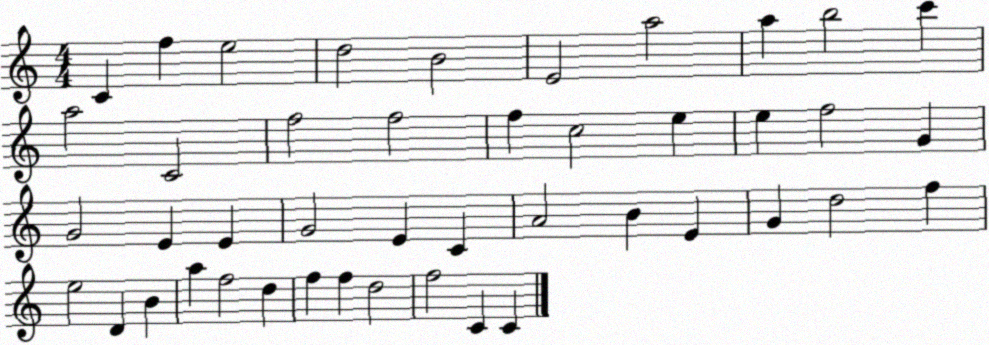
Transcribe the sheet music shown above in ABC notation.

X:1
T:
M:4/4
L:1/8
K:C
C2 f2 e4 | d4 B4 | E4 a4 | a2 b4 c'2 |
a4 C4 | f4 f4 | f2 c4 e2 | e2 f4 G2 |
G4 E2 E2 | G4 E2 C2 | A4 B2 E2 | G2 d4 f2 |
e4 D2 B2 | a2 f4 d2 | f2 f2 d4 | f4 C2 C2 |]